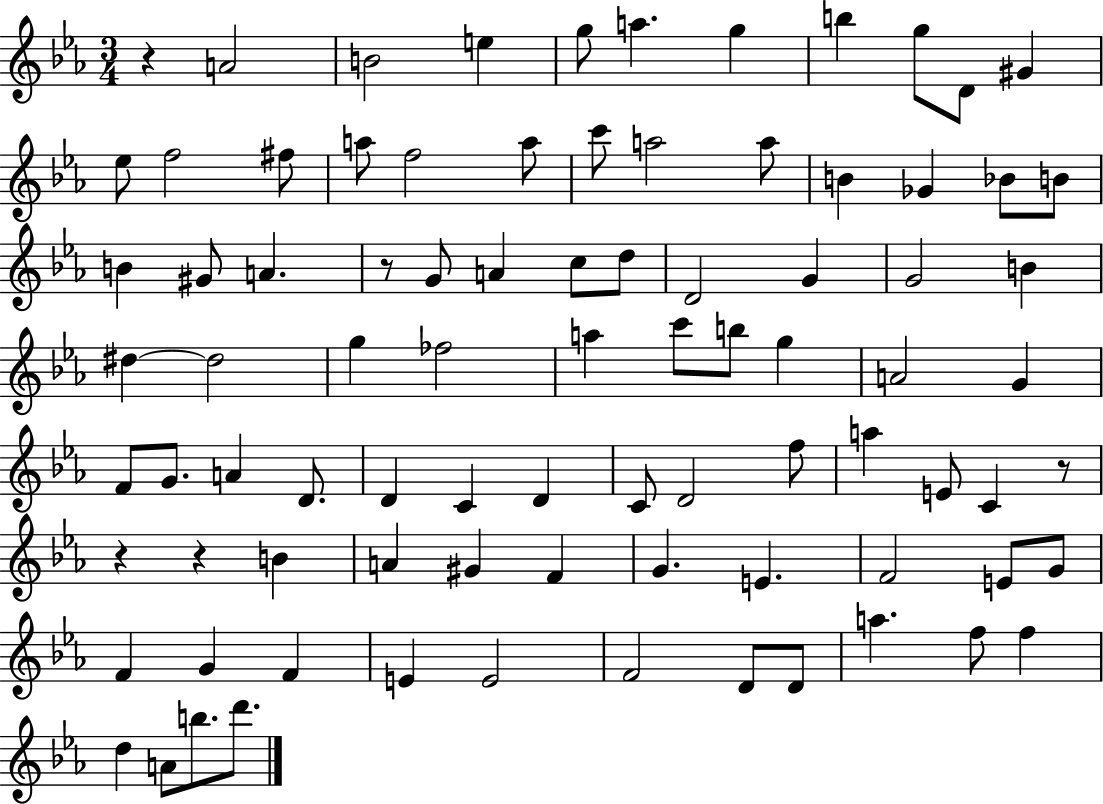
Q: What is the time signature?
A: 3/4